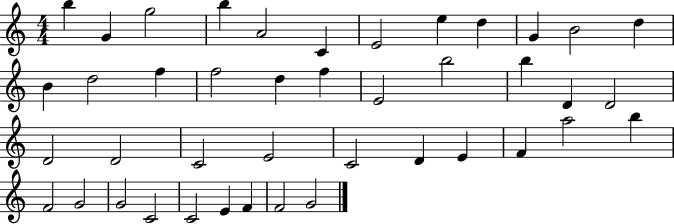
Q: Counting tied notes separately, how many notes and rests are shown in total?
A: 42